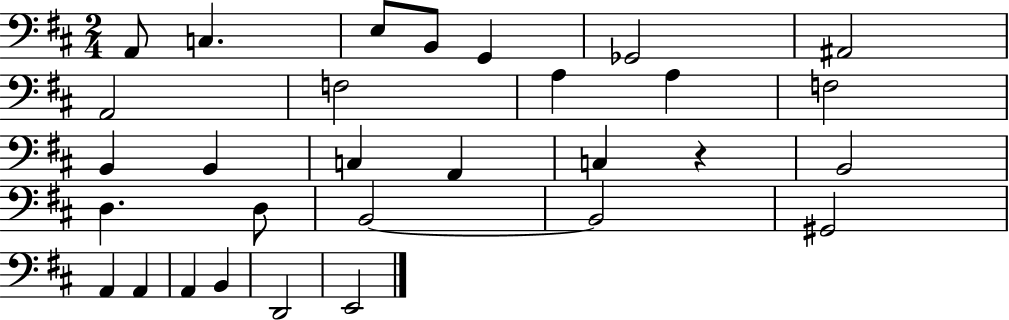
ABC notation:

X:1
T:
M:2/4
L:1/8
K:D clef=bass
A,, =C,3 | E, B,, G,,2 | _G,,4 | ^A,,4 |
A,,4 | =F,4 | A,2 A,2 | =F,4 |
B,,2 B,,2 | =C,2 A,,2 | =C,2 z2 | B,,4 |
D,3 D, | B,,4- | B,,4 | ^G,,4 |
A,,2 A,,2 | A,,2 B,,2 | D,,4 | E,,4 |]